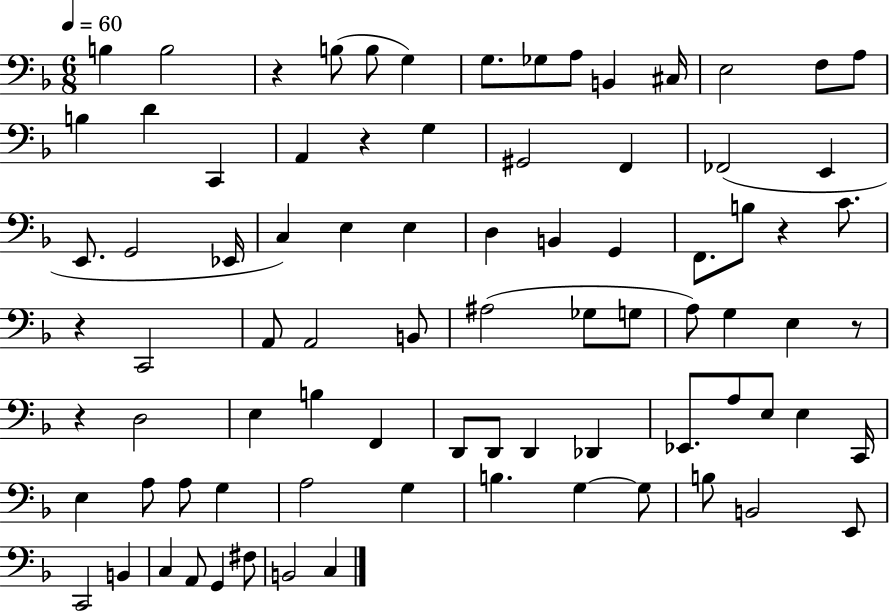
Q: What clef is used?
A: bass